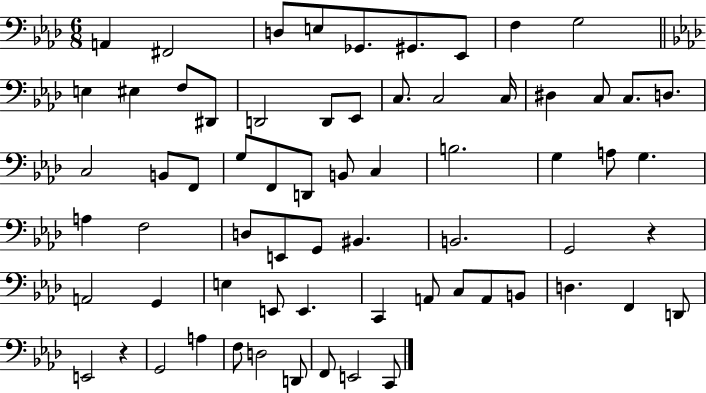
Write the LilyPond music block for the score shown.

{
  \clef bass
  \numericTimeSignature
  \time 6/8
  \key aes \major
  a,4 fis,2 | d8 e8 ges,8. gis,8. ees,8 | f4 g2 | \bar "||" \break \key aes \major e4 eis4 f8 dis,8 | d,2 d,8 ees,8 | c8. c2 c16 | dis4 c8 c8. d8. | \break c2 b,8 f,8 | g8 f,8 d,8 b,8 c4 | b2. | g4 a8 g4. | \break a4 f2 | d8 e,8 g,8 bis,4. | b,2. | g,2 r4 | \break a,2 g,4 | e4 e,8 e,4. | c,4 a,8 c8 a,8 b,8 | d4. f,4 d,8 | \break e,2 r4 | g,2 a4 | f8 d2 d,8 | f,8 e,2 c,8 | \break \bar "|."
}